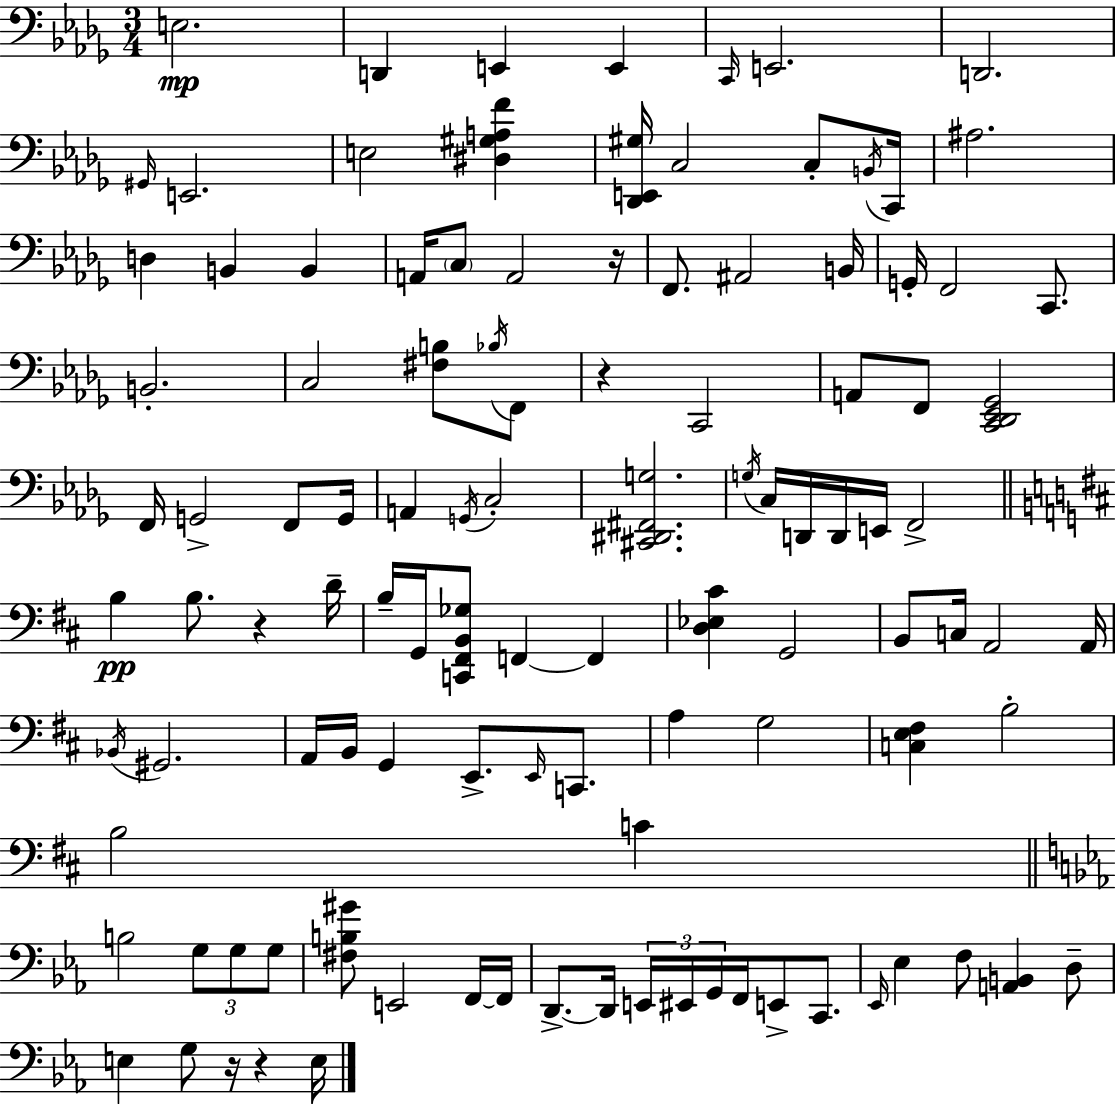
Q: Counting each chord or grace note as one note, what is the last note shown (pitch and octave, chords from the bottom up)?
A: E3